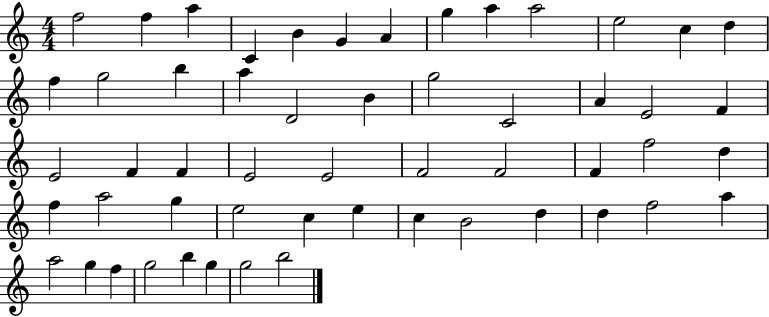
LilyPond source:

{
  \clef treble
  \numericTimeSignature
  \time 4/4
  \key c \major
  f''2 f''4 a''4 | c'4 b'4 g'4 a'4 | g''4 a''4 a''2 | e''2 c''4 d''4 | \break f''4 g''2 b''4 | a''4 d'2 b'4 | g''2 c'2 | a'4 e'2 f'4 | \break e'2 f'4 f'4 | e'2 e'2 | f'2 f'2 | f'4 f''2 d''4 | \break f''4 a''2 g''4 | e''2 c''4 e''4 | c''4 b'2 d''4 | d''4 f''2 a''4 | \break a''2 g''4 f''4 | g''2 b''4 g''4 | g''2 b''2 | \bar "|."
}